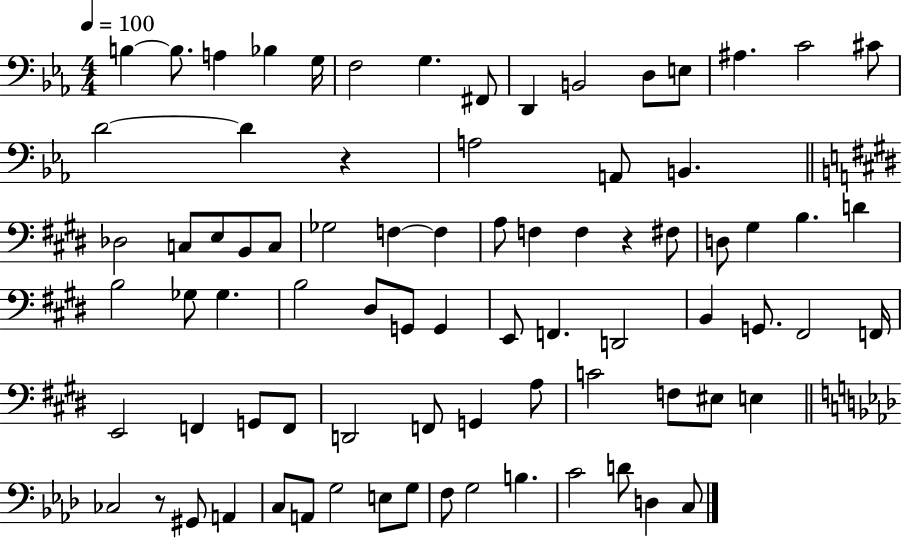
B3/q B3/e. A3/q Bb3/q G3/s F3/h G3/q. F#2/e D2/q B2/h D3/e E3/e A#3/q. C4/h C#4/e D4/h D4/q R/q A3/h A2/e B2/q. Db3/h C3/e E3/e B2/e C3/e Gb3/h F3/q F3/q A3/e F3/q F3/q R/q F#3/e D3/e G#3/q B3/q. D4/q B3/h Gb3/e Gb3/q. B3/h D#3/e G2/e G2/q E2/e F2/q. D2/h B2/q G2/e. F#2/h F2/s E2/h F2/q G2/e F2/e D2/h F2/e G2/q A3/e C4/h F3/e E#3/e E3/q Cb3/h R/e G#2/e A2/q C3/e A2/e G3/h E3/e G3/e F3/e G3/h B3/q. C4/h D4/e D3/q C3/e